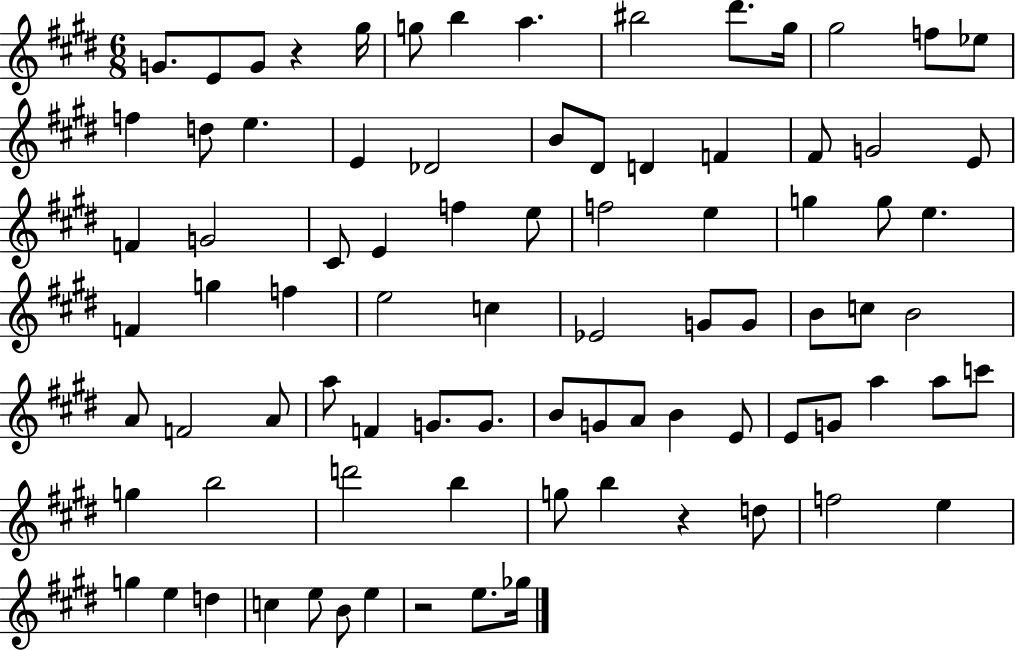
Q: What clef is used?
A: treble